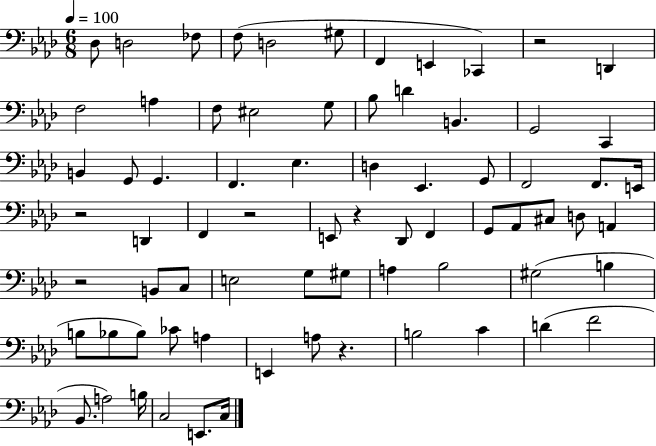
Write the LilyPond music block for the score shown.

{
  \clef bass
  \numericTimeSignature
  \time 6/8
  \key aes \major
  \tempo 4 = 100
  des8 d2 fes8 | f8( d2 gis8 | f,4 e,4 ces,4) | r2 d,4 | \break f2 a4 | f8 eis2 g8 | bes8 d'4 b,4. | g,2 c,4 | \break b,4 g,8 g,4. | f,4. ees4. | d4 ees,4. g,8 | f,2 f,8. e,16 | \break r2 d,4 | f,4 r2 | e,8 r4 des,8 f,4 | g,8 aes,8 cis8 d8 a,4 | \break r2 b,8 c8 | e2 g8 gis8 | a4 bes2 | gis2( b4 | \break b8 bes8 bes8) ces'8 a4 | e,4 a8 r4. | b2 c'4 | d'4( f'2 | \break bes,8. a2) b16 | c2 e,8. c16 | \bar "|."
}